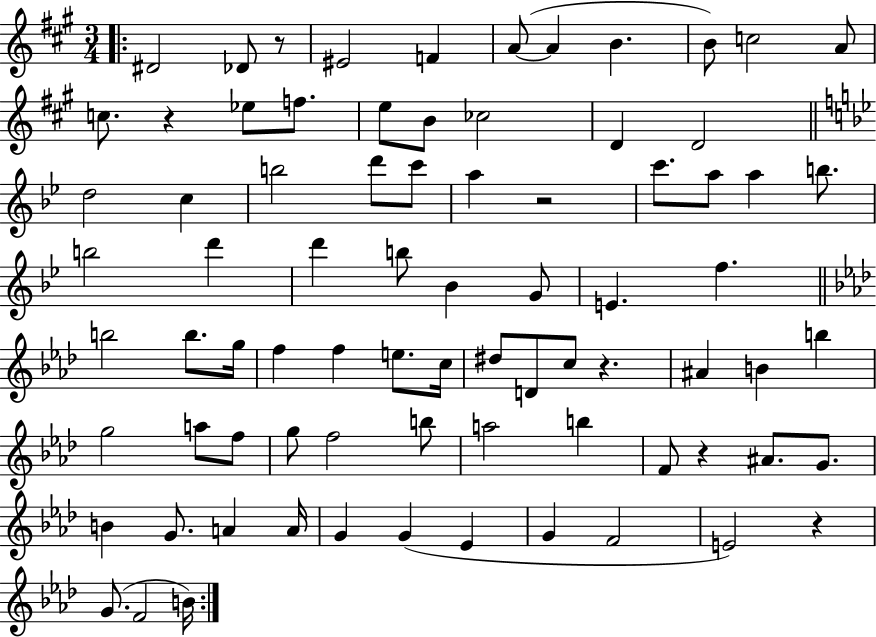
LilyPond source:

{
  \clef treble
  \numericTimeSignature
  \time 3/4
  \key a \major
  \repeat volta 2 { \bar ".|:" dis'2 des'8 r8 | eis'2 f'4 | a'8~( a'4 b'4. | b'8) c''2 a'8 | \break c''8. r4 ees''8 f''8. | e''8 b'8 ces''2 | d'4 d'2 | \bar "||" \break \key bes \major d''2 c''4 | b''2 d'''8 c'''8 | a''4 r2 | c'''8. a''8 a''4 b''8. | \break b''2 d'''4 | d'''4 b''8 bes'4 g'8 | e'4. f''4. | \bar "||" \break \key aes \major b''2 b''8. g''16 | f''4 f''4 e''8. c''16 | dis''8 d'8 c''8 r4. | ais'4 b'4 b''4 | \break g''2 a''8 f''8 | g''8 f''2 b''8 | a''2 b''4 | f'8 r4 ais'8. g'8. | \break b'4 g'8. a'4 a'16 | g'4 g'4( ees'4 | g'4 f'2 | e'2) r4 | \break g'8.( f'2 b'16) | }
}